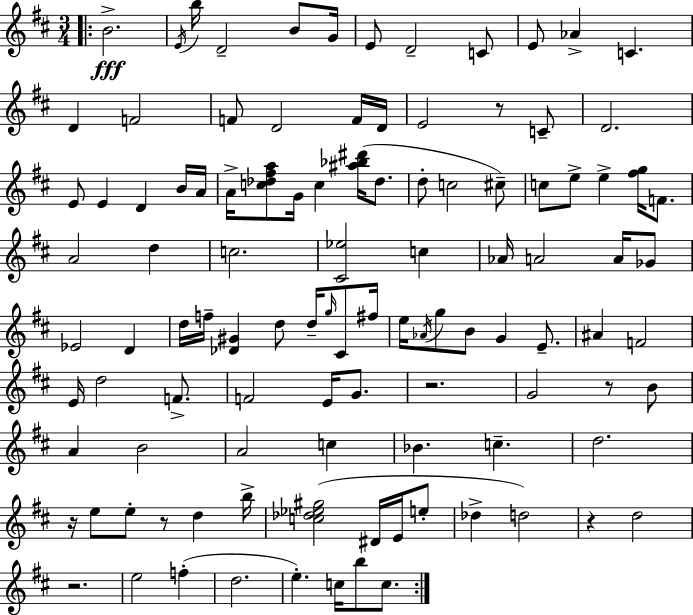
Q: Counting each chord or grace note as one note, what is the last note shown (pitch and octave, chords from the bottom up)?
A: C5